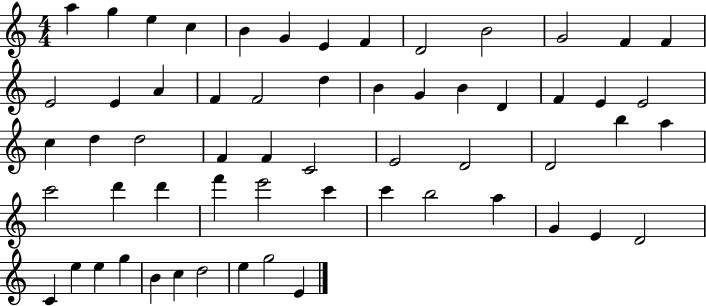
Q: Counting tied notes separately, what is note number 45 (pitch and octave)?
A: B5